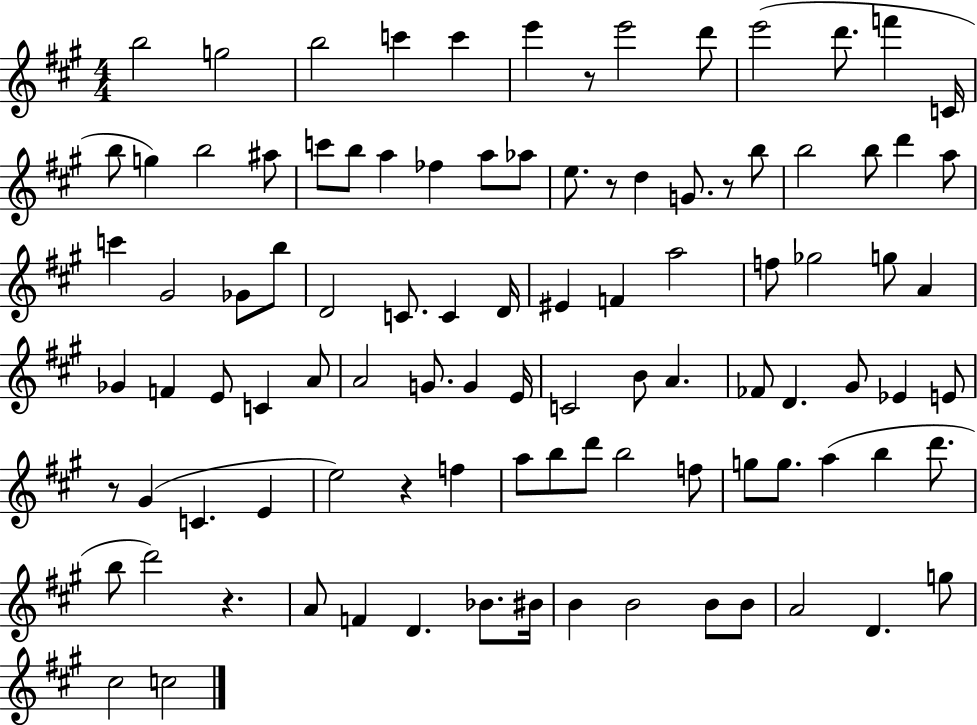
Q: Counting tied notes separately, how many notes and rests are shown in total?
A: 99